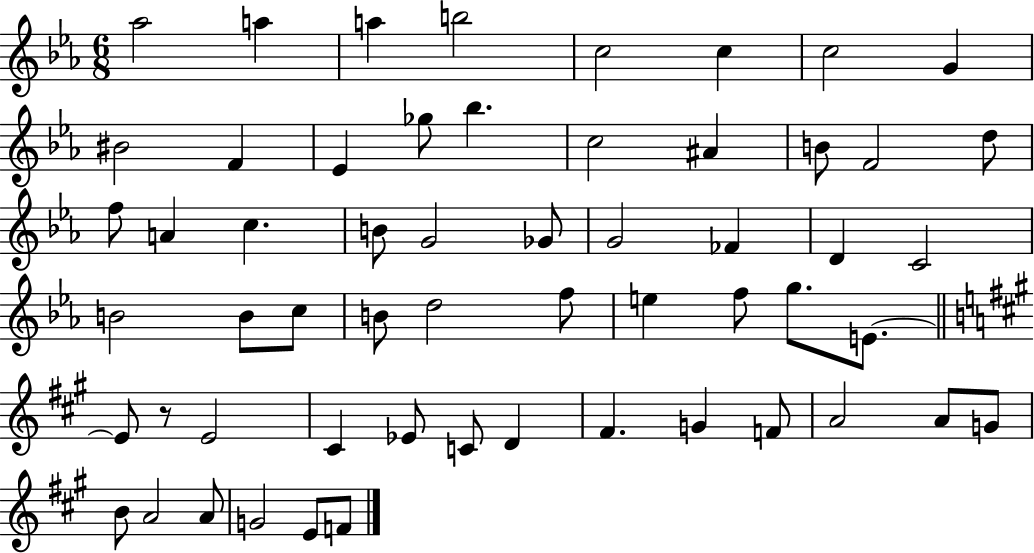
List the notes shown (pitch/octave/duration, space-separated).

Ab5/h A5/q A5/q B5/h C5/h C5/q C5/h G4/q B#4/h F4/q Eb4/q Gb5/e Bb5/q. C5/h A#4/q B4/e F4/h D5/e F5/e A4/q C5/q. B4/e G4/h Gb4/e G4/h Fb4/q D4/q C4/h B4/h B4/e C5/e B4/e D5/h F5/e E5/q F5/e G5/e. E4/e. E4/e R/e E4/h C#4/q Eb4/e C4/e D4/q F#4/q. G4/q F4/e A4/h A4/e G4/e B4/e A4/h A4/e G4/h E4/e F4/e